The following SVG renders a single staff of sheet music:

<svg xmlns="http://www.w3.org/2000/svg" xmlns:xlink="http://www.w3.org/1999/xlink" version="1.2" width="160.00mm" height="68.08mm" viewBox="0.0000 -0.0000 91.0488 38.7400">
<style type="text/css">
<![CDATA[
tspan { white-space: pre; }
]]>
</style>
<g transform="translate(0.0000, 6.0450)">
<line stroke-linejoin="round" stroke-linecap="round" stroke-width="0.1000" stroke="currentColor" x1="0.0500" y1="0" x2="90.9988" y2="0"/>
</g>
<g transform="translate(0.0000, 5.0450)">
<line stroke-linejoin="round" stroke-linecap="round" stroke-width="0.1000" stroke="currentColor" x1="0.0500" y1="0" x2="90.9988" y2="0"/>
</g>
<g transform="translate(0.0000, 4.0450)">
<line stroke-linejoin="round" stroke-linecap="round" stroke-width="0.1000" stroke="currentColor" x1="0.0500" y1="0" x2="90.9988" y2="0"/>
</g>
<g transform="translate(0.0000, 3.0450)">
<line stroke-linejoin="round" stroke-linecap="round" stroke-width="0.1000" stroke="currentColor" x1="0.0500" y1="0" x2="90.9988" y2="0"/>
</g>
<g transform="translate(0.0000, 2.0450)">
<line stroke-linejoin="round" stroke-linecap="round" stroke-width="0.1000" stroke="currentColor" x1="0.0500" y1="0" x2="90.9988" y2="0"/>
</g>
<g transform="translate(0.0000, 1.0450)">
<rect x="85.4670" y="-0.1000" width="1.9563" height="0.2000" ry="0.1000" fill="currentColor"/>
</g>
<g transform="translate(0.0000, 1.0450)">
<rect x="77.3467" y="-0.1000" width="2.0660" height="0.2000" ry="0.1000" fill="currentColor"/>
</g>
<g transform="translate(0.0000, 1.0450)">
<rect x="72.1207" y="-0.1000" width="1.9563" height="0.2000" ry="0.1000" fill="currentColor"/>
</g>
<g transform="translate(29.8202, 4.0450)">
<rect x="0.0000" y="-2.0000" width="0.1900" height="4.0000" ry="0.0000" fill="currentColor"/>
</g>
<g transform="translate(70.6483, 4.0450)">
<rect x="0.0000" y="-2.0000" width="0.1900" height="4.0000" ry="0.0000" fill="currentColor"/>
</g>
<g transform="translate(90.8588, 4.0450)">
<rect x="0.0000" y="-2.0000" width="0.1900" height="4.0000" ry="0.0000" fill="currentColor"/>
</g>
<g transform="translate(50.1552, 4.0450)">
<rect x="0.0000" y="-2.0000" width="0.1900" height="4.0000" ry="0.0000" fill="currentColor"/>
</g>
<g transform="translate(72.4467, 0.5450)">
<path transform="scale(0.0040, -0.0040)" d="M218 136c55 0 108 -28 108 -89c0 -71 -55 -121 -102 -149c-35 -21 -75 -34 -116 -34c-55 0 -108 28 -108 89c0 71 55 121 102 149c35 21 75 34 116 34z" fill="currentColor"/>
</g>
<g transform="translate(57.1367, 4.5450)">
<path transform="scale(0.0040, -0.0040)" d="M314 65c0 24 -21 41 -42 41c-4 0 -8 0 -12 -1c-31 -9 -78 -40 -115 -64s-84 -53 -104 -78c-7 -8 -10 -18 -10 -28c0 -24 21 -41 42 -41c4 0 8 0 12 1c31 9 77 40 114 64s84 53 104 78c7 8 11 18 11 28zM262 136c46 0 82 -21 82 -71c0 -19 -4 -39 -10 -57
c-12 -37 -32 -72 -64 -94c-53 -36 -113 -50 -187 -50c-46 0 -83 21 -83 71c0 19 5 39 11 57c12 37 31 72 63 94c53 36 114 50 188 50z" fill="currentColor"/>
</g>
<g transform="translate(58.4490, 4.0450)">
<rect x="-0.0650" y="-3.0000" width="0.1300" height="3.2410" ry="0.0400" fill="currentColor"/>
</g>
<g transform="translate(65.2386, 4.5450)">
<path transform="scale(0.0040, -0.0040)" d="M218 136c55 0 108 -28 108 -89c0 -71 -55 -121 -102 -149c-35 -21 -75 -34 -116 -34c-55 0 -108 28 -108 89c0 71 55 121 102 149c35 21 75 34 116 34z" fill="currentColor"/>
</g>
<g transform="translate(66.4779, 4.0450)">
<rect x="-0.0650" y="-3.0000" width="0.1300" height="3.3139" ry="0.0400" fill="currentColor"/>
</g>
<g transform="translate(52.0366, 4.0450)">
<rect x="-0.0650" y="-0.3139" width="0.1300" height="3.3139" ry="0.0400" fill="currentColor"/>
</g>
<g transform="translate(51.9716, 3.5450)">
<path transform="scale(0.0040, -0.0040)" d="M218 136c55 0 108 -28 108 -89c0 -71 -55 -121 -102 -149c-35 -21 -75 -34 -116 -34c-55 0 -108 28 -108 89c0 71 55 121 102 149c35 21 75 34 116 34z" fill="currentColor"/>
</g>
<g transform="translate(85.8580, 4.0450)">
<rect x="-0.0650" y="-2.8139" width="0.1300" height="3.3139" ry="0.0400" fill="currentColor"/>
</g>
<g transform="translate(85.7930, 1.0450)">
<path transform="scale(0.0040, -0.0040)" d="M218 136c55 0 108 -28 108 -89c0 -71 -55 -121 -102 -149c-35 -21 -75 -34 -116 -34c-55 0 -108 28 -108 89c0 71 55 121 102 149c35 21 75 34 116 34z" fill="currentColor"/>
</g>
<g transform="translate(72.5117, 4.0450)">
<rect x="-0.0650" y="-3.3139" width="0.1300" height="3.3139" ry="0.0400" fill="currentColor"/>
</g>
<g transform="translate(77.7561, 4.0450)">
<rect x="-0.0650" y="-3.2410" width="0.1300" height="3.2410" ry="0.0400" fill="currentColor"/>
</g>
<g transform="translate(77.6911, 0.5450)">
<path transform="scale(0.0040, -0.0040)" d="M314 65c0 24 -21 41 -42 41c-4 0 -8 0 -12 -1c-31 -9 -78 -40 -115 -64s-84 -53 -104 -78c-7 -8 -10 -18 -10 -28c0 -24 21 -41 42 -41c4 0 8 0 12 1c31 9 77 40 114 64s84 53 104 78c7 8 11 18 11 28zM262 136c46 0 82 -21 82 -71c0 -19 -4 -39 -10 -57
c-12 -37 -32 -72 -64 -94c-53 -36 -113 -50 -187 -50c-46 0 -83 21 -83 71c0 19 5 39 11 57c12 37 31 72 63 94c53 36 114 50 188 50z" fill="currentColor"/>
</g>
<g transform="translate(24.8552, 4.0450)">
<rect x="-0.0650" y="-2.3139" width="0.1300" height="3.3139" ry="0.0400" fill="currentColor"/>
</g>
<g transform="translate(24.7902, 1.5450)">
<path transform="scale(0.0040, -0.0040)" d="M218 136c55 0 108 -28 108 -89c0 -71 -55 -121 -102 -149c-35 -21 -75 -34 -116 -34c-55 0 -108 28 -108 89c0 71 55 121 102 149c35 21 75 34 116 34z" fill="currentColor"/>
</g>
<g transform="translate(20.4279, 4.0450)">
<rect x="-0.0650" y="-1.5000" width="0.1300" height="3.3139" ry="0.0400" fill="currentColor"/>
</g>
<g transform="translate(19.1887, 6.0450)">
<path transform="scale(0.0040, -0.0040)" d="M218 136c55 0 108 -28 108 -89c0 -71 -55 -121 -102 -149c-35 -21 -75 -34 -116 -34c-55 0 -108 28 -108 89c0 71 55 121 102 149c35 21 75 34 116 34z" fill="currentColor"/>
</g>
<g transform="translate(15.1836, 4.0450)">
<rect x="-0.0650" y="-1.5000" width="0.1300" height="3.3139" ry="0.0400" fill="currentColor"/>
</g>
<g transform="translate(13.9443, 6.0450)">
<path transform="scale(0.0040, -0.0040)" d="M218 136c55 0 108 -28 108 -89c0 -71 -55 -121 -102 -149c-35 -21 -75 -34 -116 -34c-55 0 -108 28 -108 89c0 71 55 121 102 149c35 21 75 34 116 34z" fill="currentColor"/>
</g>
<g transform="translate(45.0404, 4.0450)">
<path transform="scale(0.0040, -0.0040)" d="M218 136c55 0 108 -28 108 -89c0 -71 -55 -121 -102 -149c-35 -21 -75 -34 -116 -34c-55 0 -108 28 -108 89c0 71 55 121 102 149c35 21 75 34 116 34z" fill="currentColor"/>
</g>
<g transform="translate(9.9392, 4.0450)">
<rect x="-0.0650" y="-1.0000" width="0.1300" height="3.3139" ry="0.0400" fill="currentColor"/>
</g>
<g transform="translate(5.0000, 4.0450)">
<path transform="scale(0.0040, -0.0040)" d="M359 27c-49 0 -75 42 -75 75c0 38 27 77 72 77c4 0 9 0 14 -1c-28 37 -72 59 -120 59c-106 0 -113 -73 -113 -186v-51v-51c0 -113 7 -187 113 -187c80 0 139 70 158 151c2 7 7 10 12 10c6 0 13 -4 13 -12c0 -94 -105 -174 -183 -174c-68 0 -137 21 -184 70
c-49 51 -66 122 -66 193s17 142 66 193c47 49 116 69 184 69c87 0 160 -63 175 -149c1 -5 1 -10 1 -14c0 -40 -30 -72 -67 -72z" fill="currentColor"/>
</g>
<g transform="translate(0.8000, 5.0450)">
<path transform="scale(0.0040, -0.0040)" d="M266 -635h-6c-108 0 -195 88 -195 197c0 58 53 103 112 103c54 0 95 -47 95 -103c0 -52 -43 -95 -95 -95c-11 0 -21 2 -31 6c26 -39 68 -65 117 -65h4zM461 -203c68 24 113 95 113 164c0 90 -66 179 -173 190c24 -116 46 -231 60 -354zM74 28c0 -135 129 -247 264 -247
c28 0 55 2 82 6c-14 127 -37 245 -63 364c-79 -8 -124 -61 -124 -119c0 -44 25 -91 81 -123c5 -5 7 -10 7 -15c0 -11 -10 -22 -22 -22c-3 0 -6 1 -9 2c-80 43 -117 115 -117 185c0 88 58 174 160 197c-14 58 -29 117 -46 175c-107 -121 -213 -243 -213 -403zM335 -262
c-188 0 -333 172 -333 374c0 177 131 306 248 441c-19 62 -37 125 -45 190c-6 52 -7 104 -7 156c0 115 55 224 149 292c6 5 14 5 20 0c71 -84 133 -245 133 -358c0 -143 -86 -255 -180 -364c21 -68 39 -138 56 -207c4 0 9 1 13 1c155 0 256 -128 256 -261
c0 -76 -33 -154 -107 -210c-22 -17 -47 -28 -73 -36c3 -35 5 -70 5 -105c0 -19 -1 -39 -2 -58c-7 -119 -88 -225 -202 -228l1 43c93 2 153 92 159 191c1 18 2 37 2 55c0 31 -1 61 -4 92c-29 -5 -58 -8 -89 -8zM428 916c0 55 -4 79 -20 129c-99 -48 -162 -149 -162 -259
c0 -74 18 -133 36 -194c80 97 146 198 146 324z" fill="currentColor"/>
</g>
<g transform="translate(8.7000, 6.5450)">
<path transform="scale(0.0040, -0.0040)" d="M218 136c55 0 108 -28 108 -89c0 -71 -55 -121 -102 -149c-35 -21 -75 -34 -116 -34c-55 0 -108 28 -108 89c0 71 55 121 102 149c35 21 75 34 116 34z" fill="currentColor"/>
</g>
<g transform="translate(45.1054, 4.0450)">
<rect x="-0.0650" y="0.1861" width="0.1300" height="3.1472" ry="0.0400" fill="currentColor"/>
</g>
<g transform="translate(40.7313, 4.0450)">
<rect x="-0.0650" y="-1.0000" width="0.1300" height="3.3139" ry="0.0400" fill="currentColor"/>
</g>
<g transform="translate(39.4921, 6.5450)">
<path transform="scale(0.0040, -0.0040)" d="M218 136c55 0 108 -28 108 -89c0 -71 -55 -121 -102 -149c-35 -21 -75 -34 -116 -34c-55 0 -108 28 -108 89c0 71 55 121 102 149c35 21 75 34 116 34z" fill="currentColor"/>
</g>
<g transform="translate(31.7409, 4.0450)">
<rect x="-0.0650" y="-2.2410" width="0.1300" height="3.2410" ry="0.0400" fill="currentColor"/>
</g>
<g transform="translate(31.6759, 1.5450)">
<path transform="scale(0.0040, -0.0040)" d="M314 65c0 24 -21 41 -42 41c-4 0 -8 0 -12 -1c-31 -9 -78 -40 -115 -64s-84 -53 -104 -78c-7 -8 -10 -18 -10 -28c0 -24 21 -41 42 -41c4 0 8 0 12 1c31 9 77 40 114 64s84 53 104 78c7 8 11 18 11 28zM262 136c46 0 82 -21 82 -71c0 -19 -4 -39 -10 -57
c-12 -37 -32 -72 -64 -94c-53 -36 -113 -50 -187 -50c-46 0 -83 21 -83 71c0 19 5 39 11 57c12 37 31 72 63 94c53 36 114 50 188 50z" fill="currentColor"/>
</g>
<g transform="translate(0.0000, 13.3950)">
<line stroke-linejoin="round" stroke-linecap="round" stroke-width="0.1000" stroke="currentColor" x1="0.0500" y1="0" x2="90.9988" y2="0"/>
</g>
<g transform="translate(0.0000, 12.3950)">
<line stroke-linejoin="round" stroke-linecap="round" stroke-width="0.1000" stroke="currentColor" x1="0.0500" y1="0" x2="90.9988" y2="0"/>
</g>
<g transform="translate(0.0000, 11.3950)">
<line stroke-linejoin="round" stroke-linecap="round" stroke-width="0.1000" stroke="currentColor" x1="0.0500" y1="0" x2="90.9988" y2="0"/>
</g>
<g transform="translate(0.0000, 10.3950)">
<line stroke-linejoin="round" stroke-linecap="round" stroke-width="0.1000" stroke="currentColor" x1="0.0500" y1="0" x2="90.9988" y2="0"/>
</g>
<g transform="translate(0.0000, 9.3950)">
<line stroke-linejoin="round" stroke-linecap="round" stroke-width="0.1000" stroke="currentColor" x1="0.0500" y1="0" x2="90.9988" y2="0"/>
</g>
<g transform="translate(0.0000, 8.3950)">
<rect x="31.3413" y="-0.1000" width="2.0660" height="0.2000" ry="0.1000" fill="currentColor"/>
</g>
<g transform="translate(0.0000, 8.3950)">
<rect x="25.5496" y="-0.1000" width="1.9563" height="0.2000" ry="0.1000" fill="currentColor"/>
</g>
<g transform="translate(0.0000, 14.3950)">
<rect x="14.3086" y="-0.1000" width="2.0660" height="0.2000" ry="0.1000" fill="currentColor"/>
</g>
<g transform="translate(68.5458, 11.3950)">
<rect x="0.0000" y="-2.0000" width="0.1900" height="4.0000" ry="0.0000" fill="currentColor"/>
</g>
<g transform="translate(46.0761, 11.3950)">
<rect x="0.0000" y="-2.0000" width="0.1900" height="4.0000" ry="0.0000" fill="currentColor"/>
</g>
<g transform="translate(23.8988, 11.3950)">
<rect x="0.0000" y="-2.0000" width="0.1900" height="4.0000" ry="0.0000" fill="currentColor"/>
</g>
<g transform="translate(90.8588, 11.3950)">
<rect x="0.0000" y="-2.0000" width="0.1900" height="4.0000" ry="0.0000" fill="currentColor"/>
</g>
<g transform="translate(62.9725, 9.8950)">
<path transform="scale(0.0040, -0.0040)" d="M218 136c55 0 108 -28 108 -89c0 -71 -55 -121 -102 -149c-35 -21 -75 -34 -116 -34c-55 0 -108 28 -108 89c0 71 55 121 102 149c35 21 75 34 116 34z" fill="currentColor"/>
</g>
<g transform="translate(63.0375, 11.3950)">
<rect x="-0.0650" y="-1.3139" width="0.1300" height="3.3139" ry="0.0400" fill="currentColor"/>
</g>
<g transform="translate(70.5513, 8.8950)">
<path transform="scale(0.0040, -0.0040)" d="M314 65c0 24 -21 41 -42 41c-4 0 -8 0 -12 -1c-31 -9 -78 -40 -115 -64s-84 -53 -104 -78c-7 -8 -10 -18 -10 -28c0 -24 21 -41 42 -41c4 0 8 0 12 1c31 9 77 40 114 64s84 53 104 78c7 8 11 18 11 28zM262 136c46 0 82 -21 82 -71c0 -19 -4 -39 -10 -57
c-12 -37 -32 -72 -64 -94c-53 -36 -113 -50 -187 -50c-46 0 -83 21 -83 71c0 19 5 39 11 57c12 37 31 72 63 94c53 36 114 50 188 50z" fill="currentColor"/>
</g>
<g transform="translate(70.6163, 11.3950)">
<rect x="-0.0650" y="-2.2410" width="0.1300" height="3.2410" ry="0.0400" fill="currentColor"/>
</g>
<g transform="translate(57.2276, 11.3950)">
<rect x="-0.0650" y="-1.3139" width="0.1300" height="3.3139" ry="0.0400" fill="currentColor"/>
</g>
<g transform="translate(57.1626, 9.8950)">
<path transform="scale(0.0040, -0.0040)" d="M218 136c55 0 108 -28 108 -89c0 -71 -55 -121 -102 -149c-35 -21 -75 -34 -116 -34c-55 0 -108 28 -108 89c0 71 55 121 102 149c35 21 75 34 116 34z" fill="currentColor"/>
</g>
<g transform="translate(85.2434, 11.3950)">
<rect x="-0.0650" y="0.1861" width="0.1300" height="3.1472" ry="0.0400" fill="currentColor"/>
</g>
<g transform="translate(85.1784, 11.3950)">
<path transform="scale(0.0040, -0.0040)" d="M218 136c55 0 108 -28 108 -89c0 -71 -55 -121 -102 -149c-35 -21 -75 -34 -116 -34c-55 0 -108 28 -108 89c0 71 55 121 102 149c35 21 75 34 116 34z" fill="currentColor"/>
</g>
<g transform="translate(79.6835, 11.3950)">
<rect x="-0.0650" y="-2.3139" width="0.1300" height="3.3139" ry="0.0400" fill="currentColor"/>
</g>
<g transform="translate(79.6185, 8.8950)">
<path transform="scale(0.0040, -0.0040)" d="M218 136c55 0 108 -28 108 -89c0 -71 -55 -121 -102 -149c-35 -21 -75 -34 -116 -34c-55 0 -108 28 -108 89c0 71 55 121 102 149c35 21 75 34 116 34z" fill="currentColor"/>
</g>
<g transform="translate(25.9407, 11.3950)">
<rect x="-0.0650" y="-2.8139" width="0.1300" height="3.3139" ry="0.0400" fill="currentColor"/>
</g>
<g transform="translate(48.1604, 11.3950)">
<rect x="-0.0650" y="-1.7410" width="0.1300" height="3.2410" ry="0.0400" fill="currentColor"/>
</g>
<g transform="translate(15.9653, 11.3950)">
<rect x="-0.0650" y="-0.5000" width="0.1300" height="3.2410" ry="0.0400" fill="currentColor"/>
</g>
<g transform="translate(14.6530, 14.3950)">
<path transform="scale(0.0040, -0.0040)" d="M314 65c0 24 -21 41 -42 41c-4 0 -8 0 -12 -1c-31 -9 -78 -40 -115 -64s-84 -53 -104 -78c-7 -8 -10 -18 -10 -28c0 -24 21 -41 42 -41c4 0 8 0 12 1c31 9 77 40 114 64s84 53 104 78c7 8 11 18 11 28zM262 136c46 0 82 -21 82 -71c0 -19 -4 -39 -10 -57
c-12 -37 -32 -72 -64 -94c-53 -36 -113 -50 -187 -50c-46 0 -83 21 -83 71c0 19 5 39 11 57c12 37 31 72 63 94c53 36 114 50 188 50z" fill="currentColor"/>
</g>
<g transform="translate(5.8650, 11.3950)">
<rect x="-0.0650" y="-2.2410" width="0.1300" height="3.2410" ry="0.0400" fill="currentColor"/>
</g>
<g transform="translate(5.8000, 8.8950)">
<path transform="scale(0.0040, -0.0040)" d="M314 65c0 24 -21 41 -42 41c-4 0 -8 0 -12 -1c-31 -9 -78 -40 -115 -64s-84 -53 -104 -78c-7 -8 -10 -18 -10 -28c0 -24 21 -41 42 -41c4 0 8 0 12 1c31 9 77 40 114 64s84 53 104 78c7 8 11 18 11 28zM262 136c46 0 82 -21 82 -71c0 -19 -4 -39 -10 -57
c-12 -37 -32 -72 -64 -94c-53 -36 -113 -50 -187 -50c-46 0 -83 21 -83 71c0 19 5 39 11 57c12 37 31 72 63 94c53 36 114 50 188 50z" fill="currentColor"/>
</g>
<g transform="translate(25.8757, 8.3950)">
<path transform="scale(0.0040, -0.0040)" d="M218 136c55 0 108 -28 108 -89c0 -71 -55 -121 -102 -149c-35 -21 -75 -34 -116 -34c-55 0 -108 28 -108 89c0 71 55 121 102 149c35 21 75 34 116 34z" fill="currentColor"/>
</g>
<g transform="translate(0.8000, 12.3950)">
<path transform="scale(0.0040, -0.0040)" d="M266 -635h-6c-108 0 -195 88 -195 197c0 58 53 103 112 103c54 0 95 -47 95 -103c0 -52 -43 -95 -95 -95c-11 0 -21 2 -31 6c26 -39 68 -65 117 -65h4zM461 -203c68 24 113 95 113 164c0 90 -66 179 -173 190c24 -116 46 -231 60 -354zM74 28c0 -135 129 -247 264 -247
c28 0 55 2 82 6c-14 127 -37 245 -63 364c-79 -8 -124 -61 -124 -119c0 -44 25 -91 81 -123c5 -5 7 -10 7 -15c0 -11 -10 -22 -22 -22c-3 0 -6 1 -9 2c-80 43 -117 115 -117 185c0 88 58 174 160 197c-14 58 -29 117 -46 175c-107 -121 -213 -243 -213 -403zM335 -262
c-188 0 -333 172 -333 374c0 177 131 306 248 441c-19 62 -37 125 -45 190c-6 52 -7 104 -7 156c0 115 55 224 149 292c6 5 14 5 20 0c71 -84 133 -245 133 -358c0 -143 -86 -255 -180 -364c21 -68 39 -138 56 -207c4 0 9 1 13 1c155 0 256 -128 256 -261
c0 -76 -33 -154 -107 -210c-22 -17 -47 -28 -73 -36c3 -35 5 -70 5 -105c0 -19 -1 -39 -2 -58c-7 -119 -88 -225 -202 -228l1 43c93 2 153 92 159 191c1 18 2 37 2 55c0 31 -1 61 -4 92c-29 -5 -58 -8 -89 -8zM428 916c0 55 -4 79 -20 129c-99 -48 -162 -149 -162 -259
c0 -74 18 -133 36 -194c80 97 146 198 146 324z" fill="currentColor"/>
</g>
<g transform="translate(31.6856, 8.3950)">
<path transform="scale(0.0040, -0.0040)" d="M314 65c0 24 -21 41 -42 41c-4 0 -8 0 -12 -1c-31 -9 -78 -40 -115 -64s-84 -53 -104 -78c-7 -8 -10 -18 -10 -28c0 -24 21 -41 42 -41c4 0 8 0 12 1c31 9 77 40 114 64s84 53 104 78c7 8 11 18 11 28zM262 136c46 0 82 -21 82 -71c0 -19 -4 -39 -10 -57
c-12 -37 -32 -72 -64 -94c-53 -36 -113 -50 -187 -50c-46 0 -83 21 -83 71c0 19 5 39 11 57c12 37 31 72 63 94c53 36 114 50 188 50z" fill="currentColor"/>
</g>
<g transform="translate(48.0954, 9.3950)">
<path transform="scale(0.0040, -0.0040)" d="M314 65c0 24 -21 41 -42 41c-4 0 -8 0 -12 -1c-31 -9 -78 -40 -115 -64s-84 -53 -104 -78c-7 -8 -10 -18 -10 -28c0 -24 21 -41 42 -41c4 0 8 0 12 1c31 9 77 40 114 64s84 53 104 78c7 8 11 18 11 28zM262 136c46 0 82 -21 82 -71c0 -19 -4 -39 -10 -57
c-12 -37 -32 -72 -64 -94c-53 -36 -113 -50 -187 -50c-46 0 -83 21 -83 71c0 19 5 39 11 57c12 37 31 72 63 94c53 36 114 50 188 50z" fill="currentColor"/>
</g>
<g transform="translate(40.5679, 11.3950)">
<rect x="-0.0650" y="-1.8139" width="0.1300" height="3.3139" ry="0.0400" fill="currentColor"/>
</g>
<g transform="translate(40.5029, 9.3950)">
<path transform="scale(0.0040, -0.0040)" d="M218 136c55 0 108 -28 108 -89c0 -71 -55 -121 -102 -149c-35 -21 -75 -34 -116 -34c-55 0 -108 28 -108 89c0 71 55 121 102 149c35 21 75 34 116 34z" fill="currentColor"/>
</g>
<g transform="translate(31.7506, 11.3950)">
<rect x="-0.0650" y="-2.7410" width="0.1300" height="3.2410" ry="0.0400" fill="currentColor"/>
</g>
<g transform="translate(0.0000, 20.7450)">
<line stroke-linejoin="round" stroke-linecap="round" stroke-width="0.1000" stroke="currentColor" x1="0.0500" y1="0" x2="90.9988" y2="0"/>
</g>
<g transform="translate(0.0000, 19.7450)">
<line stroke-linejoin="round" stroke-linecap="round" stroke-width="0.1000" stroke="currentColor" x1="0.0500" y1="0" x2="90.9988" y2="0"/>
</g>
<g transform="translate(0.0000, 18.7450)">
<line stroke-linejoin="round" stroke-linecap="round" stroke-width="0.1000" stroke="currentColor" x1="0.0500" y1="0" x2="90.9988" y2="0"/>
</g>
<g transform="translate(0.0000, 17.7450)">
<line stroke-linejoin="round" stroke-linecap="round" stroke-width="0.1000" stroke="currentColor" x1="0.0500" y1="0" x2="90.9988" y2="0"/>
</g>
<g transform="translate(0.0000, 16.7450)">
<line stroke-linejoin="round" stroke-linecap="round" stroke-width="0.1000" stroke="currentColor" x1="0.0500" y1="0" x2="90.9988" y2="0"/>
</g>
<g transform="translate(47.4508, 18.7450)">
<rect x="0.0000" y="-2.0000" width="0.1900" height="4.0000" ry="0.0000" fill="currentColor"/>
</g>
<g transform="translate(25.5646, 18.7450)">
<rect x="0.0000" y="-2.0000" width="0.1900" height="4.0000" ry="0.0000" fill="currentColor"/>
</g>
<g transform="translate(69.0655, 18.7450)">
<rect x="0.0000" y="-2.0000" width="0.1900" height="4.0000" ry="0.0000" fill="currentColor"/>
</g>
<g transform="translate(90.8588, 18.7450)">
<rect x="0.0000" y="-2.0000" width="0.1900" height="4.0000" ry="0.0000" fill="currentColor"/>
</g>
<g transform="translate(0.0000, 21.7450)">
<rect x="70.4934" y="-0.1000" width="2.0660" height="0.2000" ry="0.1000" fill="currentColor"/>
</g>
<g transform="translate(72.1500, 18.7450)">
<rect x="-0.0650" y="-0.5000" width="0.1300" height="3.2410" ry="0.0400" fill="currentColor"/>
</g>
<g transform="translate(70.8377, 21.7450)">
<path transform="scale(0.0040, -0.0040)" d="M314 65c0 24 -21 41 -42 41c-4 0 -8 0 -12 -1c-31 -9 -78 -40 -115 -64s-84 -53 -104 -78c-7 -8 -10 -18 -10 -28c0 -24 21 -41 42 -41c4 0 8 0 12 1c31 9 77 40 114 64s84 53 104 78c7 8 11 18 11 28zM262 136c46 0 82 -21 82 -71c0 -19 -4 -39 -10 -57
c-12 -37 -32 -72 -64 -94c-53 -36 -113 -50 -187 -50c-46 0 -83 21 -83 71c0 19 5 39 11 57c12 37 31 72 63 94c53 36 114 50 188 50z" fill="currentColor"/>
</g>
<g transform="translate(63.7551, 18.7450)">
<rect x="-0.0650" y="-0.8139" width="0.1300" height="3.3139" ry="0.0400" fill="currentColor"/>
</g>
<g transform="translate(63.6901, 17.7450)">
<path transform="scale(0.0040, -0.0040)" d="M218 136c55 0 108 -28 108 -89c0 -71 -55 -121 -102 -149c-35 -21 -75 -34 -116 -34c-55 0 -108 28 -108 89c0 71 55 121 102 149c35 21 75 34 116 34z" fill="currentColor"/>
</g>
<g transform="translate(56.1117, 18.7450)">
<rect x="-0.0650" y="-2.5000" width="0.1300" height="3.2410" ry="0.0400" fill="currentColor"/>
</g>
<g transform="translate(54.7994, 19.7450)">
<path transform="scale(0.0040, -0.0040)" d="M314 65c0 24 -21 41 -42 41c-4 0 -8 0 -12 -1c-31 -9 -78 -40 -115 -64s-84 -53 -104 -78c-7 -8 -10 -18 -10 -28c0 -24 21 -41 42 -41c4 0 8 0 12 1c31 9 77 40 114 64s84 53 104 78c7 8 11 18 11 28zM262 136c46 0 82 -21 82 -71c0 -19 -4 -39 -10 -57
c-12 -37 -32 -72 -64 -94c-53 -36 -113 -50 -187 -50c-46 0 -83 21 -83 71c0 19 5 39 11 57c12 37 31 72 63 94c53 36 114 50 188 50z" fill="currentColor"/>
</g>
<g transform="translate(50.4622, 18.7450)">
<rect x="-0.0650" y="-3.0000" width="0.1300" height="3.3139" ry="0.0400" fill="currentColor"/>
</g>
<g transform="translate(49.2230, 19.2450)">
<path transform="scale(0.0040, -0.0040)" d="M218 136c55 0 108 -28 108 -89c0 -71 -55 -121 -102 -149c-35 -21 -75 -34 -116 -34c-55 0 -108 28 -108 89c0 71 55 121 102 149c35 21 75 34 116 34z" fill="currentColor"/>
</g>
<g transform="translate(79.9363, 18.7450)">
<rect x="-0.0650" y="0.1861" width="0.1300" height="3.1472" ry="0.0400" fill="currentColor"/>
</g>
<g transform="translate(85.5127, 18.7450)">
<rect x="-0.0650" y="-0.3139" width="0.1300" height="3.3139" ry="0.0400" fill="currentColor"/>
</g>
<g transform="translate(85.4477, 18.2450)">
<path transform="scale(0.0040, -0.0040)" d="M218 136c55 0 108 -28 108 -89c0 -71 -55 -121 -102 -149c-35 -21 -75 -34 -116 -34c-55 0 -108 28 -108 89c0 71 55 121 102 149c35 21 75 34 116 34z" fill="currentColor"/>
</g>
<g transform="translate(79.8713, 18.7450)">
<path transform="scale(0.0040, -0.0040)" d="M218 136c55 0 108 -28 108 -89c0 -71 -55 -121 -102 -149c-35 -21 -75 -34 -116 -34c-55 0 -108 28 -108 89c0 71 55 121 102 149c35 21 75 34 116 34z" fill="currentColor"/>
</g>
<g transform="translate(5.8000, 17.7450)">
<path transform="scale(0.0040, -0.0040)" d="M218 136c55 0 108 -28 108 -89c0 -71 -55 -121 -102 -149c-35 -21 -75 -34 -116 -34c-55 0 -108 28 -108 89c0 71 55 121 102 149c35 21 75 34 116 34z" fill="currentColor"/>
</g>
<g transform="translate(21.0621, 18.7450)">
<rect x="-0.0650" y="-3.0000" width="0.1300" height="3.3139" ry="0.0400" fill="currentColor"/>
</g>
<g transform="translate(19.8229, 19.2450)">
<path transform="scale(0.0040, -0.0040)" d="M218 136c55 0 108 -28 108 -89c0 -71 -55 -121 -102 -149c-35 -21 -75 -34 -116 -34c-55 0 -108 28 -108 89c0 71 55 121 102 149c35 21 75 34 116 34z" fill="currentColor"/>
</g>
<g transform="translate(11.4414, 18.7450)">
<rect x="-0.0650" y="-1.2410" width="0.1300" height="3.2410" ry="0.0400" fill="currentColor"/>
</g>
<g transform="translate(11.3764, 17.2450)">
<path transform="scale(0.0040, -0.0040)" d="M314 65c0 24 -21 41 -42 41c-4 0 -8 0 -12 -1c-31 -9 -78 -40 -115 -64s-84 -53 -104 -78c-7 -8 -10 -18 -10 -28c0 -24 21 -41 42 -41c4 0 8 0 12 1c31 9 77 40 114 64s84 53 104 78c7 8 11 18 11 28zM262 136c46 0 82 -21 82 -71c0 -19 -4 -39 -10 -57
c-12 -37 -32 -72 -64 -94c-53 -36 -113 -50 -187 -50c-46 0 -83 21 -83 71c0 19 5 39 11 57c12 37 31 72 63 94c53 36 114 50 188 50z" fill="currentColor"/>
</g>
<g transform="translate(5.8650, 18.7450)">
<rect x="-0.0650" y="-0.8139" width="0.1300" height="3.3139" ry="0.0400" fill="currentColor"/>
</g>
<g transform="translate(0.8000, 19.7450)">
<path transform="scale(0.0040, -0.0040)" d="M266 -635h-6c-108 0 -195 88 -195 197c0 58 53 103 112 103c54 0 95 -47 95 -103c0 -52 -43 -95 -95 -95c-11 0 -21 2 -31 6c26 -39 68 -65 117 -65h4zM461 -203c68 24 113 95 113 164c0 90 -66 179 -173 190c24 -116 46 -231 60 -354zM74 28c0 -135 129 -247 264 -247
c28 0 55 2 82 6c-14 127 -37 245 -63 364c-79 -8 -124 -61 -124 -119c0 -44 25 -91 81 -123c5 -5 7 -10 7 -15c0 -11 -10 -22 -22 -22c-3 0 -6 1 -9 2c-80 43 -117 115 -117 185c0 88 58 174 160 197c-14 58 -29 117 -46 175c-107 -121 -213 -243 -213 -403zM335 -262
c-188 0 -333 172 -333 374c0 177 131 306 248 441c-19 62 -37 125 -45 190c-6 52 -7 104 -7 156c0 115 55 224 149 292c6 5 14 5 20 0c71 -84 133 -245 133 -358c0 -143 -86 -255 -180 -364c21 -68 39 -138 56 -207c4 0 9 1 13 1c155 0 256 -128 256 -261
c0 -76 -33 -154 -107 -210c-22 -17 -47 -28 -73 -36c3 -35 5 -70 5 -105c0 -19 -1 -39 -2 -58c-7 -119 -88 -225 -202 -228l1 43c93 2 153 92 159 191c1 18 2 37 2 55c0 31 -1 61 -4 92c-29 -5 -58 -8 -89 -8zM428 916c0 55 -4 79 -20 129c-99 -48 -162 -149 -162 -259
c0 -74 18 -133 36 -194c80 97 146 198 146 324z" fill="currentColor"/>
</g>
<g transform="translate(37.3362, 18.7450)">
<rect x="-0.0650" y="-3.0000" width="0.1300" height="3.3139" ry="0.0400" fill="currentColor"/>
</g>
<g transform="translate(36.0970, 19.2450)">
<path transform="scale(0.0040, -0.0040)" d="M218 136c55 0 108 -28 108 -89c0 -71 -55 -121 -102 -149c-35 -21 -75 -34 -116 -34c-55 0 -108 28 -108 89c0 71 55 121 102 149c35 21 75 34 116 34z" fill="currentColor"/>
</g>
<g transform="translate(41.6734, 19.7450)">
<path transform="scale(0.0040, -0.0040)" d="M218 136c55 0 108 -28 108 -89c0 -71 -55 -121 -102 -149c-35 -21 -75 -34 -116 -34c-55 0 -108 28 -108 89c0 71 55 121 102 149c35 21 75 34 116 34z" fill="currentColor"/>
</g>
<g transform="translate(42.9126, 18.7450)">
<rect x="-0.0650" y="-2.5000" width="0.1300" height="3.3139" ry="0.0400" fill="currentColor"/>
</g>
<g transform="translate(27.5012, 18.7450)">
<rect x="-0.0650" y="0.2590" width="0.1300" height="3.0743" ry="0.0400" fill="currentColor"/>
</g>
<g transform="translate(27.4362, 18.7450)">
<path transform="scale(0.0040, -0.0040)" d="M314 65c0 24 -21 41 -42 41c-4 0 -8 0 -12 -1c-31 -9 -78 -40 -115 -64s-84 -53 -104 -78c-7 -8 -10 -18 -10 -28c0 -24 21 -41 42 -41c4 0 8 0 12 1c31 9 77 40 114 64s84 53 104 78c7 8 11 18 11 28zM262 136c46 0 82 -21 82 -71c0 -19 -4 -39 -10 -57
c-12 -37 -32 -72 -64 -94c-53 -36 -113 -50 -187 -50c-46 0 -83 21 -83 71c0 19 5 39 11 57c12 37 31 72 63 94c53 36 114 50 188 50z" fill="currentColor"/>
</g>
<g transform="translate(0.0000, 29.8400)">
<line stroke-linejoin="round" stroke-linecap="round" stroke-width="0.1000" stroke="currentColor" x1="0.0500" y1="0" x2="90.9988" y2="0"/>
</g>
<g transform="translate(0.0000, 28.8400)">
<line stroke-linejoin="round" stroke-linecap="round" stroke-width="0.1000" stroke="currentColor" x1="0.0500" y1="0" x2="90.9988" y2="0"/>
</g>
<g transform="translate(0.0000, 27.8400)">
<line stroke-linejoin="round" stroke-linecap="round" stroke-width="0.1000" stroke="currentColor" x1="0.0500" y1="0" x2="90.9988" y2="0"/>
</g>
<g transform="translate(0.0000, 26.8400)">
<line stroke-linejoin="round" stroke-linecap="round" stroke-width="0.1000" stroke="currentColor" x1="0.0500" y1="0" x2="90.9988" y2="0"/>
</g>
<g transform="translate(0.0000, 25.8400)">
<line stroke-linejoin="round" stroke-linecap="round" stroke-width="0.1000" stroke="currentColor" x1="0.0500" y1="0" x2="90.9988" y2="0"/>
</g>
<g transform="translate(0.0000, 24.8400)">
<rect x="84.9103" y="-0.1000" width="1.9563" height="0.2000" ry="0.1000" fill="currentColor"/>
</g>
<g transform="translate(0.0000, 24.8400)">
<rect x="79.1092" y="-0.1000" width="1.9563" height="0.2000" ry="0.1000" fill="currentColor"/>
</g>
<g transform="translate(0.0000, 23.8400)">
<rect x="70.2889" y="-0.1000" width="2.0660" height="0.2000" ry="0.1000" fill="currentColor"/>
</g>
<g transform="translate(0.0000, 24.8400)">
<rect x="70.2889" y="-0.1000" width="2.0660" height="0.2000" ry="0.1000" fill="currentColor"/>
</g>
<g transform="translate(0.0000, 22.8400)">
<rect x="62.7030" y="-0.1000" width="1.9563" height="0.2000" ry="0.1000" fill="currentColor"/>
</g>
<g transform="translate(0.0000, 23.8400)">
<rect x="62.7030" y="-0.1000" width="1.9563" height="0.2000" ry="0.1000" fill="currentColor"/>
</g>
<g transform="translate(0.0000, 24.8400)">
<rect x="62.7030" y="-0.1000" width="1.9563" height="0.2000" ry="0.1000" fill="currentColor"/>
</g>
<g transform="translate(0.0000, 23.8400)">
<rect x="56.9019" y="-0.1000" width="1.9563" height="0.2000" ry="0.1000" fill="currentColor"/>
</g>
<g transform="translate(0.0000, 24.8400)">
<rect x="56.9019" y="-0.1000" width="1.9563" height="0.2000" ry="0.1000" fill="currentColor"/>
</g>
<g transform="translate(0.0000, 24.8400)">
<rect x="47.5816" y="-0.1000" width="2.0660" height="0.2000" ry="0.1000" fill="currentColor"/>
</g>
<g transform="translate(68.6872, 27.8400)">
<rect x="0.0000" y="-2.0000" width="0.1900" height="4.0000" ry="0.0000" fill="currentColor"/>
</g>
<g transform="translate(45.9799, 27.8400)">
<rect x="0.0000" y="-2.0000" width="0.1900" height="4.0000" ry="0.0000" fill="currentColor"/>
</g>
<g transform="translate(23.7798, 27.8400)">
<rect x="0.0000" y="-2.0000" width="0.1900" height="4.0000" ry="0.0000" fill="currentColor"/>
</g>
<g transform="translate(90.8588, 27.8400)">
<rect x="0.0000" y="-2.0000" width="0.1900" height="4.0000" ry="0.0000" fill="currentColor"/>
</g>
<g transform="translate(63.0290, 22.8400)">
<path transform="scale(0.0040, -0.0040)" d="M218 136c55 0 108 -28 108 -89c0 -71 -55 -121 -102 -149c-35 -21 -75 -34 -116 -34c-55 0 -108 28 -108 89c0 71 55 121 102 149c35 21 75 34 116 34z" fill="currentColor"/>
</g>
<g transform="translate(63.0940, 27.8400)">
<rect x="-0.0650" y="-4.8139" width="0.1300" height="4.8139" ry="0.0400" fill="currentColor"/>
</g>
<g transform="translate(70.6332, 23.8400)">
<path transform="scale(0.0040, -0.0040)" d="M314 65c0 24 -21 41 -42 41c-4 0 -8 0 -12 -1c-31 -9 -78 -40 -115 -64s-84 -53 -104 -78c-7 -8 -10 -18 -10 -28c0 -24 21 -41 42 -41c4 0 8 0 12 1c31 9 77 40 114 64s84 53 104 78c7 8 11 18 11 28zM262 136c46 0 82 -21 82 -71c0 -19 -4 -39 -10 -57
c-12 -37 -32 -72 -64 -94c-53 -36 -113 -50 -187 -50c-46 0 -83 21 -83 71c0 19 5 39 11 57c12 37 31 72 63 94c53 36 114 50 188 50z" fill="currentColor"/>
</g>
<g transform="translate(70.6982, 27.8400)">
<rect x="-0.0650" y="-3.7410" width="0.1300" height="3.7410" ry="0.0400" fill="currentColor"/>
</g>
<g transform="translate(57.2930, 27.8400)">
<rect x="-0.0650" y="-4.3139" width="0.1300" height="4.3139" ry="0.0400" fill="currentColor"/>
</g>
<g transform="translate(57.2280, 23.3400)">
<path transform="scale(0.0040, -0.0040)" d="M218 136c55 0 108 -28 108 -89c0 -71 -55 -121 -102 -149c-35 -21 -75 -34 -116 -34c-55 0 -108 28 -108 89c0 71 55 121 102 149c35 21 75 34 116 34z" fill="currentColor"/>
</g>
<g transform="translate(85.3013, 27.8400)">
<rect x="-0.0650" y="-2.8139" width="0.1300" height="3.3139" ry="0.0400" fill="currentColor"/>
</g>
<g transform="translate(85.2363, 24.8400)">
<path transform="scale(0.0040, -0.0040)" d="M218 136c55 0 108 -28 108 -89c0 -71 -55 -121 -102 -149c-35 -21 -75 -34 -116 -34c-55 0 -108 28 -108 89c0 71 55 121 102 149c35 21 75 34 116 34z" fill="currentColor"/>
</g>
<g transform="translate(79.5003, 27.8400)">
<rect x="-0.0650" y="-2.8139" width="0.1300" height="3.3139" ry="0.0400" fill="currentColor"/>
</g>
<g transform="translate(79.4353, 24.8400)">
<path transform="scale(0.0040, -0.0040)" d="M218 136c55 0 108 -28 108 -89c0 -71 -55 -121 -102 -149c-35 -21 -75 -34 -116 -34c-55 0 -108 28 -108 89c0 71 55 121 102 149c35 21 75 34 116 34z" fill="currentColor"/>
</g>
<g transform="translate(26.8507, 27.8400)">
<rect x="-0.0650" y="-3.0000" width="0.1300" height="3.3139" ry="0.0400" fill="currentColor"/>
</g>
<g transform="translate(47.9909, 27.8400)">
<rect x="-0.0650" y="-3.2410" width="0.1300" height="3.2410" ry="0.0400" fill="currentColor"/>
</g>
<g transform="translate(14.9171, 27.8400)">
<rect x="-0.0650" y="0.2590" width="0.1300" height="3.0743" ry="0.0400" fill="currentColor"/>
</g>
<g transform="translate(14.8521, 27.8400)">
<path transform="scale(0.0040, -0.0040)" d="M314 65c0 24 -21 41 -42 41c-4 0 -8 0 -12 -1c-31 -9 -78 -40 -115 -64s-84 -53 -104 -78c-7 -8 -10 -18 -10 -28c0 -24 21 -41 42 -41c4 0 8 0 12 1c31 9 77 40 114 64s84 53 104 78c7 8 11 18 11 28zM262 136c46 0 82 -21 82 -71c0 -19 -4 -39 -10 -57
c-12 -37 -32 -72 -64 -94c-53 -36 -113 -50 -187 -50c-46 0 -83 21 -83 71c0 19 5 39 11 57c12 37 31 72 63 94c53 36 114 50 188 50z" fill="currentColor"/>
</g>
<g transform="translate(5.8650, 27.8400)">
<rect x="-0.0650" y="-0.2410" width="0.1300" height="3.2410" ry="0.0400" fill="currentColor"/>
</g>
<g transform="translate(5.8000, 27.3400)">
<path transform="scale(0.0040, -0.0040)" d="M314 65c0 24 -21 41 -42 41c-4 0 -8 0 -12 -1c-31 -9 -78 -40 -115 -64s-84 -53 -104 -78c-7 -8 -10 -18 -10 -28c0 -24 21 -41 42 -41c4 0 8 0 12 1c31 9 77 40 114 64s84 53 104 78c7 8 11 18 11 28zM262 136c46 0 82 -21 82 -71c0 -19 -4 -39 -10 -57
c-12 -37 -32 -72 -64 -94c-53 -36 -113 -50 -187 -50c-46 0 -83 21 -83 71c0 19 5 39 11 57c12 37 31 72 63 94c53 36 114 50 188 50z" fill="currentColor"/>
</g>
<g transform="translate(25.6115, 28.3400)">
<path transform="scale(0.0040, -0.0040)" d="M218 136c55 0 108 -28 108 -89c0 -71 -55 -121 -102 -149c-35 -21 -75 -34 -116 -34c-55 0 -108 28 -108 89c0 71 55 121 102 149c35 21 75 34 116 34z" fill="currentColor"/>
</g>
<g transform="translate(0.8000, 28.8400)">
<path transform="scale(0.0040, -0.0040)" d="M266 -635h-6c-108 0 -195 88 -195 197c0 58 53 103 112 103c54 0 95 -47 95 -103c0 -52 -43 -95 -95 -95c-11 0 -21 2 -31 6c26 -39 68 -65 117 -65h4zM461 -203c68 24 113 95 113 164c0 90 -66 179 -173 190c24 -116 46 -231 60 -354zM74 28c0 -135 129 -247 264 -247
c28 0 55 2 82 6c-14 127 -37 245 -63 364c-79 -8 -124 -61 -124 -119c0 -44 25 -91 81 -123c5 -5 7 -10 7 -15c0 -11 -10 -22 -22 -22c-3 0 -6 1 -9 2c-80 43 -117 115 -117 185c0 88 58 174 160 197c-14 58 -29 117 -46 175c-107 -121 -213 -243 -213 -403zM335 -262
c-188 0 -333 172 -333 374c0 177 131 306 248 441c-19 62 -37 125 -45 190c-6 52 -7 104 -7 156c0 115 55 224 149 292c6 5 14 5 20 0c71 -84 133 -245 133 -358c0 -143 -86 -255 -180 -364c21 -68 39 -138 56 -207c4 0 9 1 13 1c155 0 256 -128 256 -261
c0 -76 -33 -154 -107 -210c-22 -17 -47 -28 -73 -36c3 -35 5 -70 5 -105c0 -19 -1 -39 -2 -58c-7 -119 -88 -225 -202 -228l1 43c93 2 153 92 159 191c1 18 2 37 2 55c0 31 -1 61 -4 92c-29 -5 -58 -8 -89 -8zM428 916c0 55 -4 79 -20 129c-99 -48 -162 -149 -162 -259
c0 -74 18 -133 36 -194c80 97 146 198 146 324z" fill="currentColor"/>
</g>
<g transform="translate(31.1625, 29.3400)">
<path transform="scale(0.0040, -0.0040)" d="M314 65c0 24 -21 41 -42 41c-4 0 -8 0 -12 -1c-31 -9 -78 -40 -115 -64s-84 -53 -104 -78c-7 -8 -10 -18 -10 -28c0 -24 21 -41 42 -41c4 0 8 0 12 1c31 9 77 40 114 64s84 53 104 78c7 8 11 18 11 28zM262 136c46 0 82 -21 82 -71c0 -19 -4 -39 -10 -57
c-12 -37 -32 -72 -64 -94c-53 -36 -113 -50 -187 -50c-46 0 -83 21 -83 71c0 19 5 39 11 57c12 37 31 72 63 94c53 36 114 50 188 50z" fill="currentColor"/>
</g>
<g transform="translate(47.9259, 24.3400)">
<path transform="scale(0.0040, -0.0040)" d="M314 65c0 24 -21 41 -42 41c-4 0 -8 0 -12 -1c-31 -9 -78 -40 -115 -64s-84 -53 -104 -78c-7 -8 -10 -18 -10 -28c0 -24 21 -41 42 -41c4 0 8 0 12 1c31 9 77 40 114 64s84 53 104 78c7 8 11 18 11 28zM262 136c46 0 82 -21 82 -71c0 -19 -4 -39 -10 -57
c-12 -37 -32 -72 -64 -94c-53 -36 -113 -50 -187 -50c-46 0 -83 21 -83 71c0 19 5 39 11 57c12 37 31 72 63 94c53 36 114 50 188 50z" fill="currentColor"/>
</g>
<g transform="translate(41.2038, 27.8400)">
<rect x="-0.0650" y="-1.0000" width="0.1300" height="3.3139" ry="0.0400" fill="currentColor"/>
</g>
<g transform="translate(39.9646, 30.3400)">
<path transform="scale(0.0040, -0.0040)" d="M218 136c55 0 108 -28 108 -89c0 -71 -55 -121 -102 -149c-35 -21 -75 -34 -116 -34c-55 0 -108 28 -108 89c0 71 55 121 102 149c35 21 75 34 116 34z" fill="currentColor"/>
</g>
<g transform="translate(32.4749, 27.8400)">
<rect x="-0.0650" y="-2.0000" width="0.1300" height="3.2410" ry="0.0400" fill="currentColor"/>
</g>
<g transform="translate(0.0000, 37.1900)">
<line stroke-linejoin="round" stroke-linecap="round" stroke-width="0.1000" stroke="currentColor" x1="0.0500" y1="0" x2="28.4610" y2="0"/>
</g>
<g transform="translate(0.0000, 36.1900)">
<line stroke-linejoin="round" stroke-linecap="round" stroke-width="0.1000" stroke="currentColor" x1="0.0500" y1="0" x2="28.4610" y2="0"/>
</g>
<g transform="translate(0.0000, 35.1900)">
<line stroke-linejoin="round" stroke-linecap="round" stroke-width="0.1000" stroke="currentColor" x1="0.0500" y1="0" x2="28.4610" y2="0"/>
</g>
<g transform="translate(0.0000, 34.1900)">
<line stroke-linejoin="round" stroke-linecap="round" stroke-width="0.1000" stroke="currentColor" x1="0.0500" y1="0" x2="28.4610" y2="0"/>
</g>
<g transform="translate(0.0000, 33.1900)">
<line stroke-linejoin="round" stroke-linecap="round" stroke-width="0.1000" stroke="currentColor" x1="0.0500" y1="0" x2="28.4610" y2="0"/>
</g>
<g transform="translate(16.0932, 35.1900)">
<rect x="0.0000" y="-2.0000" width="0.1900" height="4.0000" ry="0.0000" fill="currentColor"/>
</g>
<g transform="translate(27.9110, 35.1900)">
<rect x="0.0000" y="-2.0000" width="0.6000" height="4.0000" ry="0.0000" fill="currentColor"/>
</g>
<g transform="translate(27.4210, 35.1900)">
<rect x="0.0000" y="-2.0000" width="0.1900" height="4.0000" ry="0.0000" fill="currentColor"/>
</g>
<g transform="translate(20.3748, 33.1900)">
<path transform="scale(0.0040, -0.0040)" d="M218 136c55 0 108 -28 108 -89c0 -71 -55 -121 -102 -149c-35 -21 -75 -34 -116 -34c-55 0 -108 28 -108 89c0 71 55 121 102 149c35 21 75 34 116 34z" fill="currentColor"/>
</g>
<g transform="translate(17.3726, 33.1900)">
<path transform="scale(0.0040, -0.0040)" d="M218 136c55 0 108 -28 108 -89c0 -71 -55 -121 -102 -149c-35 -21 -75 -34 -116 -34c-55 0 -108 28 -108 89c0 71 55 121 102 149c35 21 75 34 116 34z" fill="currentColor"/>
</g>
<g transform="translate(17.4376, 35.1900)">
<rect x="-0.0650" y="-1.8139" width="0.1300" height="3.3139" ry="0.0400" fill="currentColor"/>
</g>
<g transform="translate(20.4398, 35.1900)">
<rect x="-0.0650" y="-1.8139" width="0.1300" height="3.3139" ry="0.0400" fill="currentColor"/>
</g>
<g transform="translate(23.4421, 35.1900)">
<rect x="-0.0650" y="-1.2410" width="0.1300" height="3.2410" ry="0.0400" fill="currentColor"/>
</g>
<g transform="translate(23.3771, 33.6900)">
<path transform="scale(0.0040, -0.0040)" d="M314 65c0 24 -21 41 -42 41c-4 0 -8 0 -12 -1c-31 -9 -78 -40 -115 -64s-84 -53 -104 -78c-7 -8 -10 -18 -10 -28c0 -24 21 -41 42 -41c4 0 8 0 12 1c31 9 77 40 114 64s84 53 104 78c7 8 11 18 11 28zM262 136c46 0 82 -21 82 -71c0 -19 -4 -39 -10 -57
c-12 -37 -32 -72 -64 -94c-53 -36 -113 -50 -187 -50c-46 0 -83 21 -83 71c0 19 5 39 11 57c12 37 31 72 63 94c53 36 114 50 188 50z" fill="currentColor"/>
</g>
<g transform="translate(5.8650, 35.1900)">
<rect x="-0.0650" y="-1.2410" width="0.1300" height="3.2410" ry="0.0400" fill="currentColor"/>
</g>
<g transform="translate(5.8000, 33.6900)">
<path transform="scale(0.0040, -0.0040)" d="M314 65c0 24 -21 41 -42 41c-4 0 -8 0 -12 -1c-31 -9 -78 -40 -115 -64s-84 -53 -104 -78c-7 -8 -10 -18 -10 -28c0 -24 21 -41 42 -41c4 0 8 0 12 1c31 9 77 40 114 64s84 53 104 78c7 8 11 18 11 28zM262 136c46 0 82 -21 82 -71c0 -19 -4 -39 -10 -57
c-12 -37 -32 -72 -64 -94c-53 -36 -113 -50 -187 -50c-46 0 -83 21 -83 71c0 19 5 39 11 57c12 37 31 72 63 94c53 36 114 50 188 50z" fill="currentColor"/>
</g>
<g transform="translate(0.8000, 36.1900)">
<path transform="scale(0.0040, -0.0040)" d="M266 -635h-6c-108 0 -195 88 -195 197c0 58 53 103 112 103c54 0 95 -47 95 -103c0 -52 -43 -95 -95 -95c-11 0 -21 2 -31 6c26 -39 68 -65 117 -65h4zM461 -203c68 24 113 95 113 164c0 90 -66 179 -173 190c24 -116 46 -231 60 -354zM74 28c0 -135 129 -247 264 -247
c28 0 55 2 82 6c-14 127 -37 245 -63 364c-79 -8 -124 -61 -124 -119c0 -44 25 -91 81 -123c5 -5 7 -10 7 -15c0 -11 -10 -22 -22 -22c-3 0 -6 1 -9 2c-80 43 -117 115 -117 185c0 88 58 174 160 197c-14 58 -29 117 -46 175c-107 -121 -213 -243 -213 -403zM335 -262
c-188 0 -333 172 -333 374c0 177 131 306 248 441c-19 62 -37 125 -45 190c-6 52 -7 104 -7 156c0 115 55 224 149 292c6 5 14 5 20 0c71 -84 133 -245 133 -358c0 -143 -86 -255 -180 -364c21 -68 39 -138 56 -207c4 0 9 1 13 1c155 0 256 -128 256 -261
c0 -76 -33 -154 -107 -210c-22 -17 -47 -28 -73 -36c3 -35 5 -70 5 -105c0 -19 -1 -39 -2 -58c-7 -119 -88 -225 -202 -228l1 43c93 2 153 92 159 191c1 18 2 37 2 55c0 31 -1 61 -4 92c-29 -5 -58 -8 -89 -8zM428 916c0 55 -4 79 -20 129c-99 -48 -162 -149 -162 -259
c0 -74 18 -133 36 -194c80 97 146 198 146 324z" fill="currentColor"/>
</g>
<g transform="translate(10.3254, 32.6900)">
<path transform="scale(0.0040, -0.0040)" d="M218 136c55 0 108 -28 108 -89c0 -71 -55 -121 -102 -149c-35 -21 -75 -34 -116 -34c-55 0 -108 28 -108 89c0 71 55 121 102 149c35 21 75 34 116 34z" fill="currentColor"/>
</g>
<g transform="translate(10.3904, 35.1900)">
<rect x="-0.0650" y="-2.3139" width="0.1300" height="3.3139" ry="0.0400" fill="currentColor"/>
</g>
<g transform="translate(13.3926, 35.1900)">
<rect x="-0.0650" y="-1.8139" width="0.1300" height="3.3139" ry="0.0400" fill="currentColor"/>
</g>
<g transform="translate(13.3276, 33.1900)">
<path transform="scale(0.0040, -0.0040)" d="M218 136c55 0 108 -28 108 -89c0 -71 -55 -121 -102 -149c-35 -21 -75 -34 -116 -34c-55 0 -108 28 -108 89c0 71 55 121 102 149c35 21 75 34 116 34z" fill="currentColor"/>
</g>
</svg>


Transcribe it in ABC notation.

X:1
T:
M:C
L:1/8
K:C
D2 E2 E2 g2 | g4 D2 B2 | c2 A4 A2 | b2 b4 a2 |
g4 C4 | a2 a4 f2 | f4 e2 e2 | g4 g2 B2 |
d2 e4 A2 | B4 A2 G2 | A2 G4 d2 | C4 B2 c2 |
c4 B4 | A2 F4 D2 | b4 d'2 e'2 | c'4 a2 a2 |
e4 g2 f2 | f2 f2 e4 |]